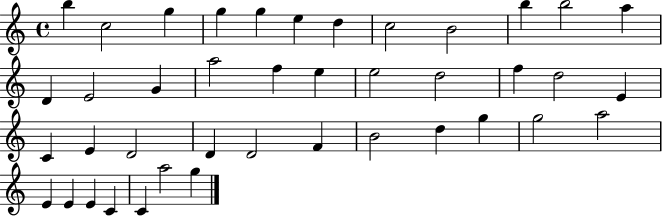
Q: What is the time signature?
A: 4/4